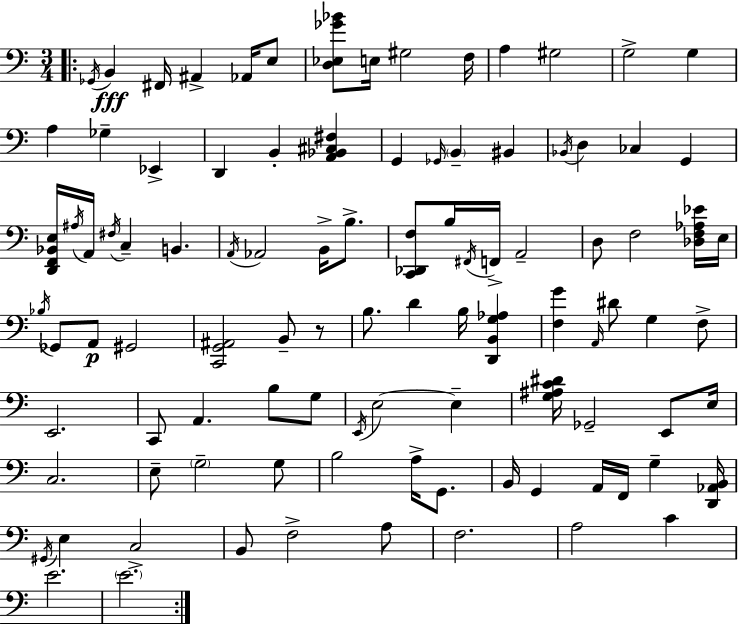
X:1
T:
M:3/4
L:1/8
K:Am clef=bass
|: {/_G,,/2} !fff!B,,2 ^F,,/2 !accent!^A,,2 _A,,/2 E, | [D,_E,_G_B] =E,/2 ^G,4 F,/2 | A,2 ^G,4 | !accent!G,4 G,2 |
A,2 !tenuto!_G,2 !accent!_E,,2 | D,,2 .B,,2 [A,,_B,,^C,^F,]2 | G,,2 {_G,,/2} !tenuto!B,,2 ^B,,2 | {/_B,,/2} D,2 _C,2 G,,2 |
[D,,F,,_B,,E,]/2 {/^A,/2} =A,,/2 {/^F,/2} !tenuto!C,2 =B,,3 | {/A,,/2} _A,,4 !accent!B,,/2 !accent!B,3/2 | [C,,_D,,F,] B,/2 {/^F,,/2} !accent!=F,,/2 !tenuto!A,,4 | D, F,4 [_D,F,_A,_E]/2 =E,/2 |
{/_B,/2} _G,, !p!A,, ^G,,4 | [C,,G,,^A,,]4 !tenuto!B,, z | B,3/2 D2 B,/2 [D,,B,,G,_A,]2 | [F,G]2 {A,,/2} ^D G,2 !accent!F, |
E,,6 | C,, A,,3 B, G, | {/E,,/2} E,4- !tenuto!E,2 | [G,^A,C^D]/2 !tenuto!_G,,4 E,, E,/2 |
C,6 | !tenuto!E, !tenuto!G,4 G, | B,4 !accent!A,/2 G,,3/2 | B,,/2 G,,2 A,,/2 F,,/2 !tenuto!G,2 [D,,_A,,B,,]/2 |
{/^G,,/2} E,2 !accent!C,4 | B,, !accent!F,4 A, | F,6 | A,4 C2 |
E6 | E6 :|